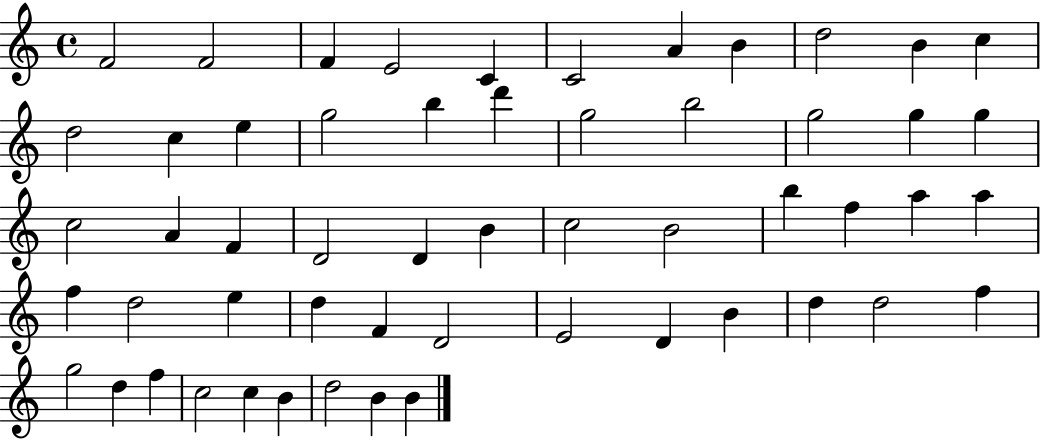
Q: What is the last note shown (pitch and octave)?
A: B4